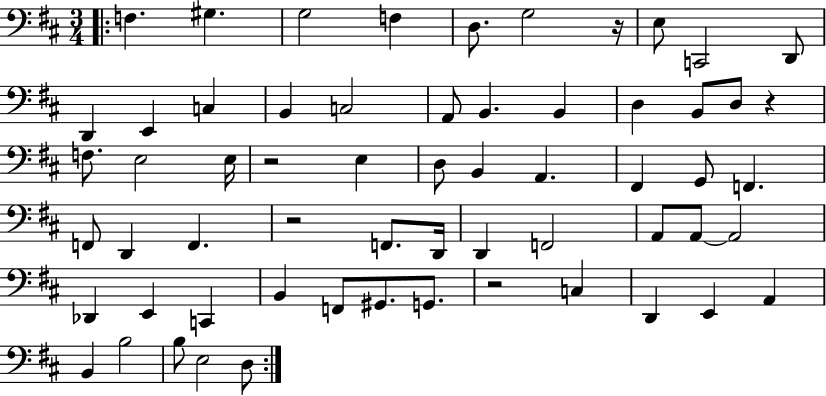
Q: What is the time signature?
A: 3/4